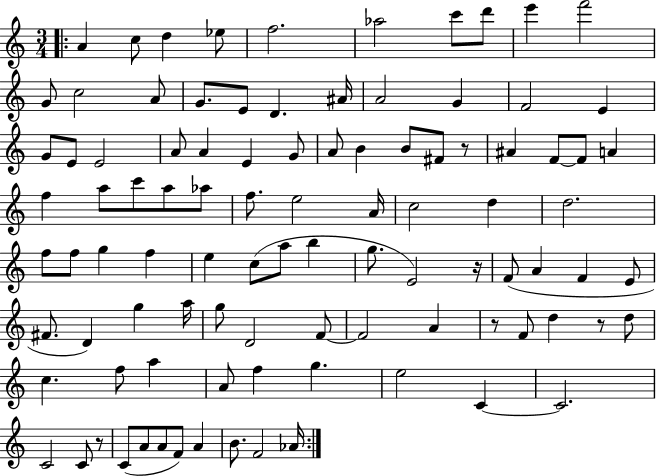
A4/q C5/e D5/q Eb5/e F5/h. Ab5/h C6/e D6/e E6/q F6/h G4/e C5/h A4/e G4/e. E4/e D4/q. A#4/s A4/h G4/q F4/h E4/q G4/e E4/e E4/h A4/e A4/q E4/q G4/e A4/e B4/q B4/e F#4/e R/e A#4/q F4/e F4/e A4/q F5/q A5/e C6/e A5/e Ab5/e F5/e. E5/h A4/s C5/h D5/q D5/h. F5/e F5/e G5/q F5/q E5/q C5/e A5/e B5/q G5/e. E4/h R/s F4/e A4/q F4/q E4/e F#4/e. D4/q G5/q A5/s G5/e D4/h F4/e F4/h A4/q R/e F4/e D5/q R/e D5/e C5/q. F5/e A5/q A4/e F5/q G5/q. E5/h C4/q C4/h. C4/h C4/e R/e C4/e A4/e A4/e F4/e A4/q B4/e. F4/h Ab4/s